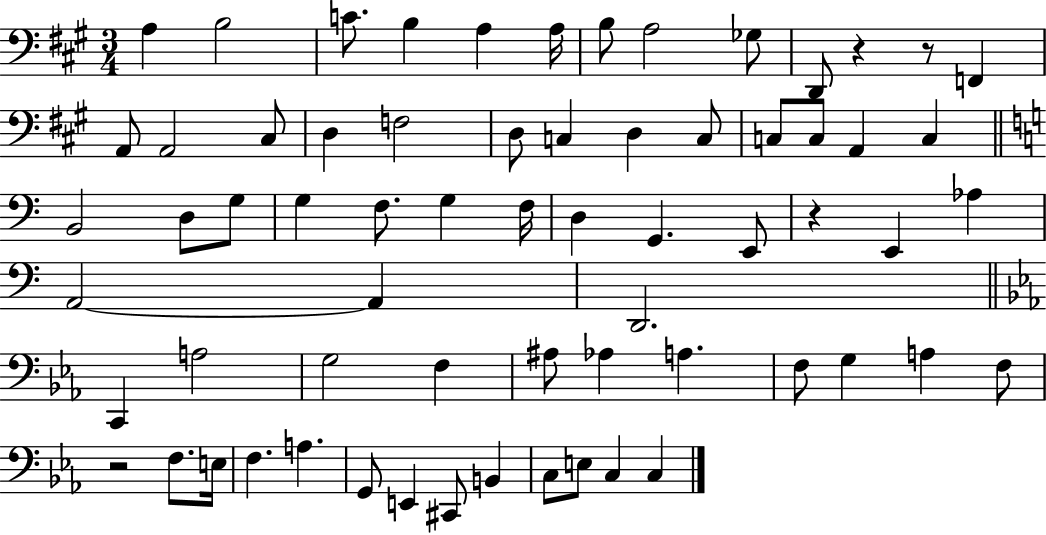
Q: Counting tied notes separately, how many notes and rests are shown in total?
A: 66